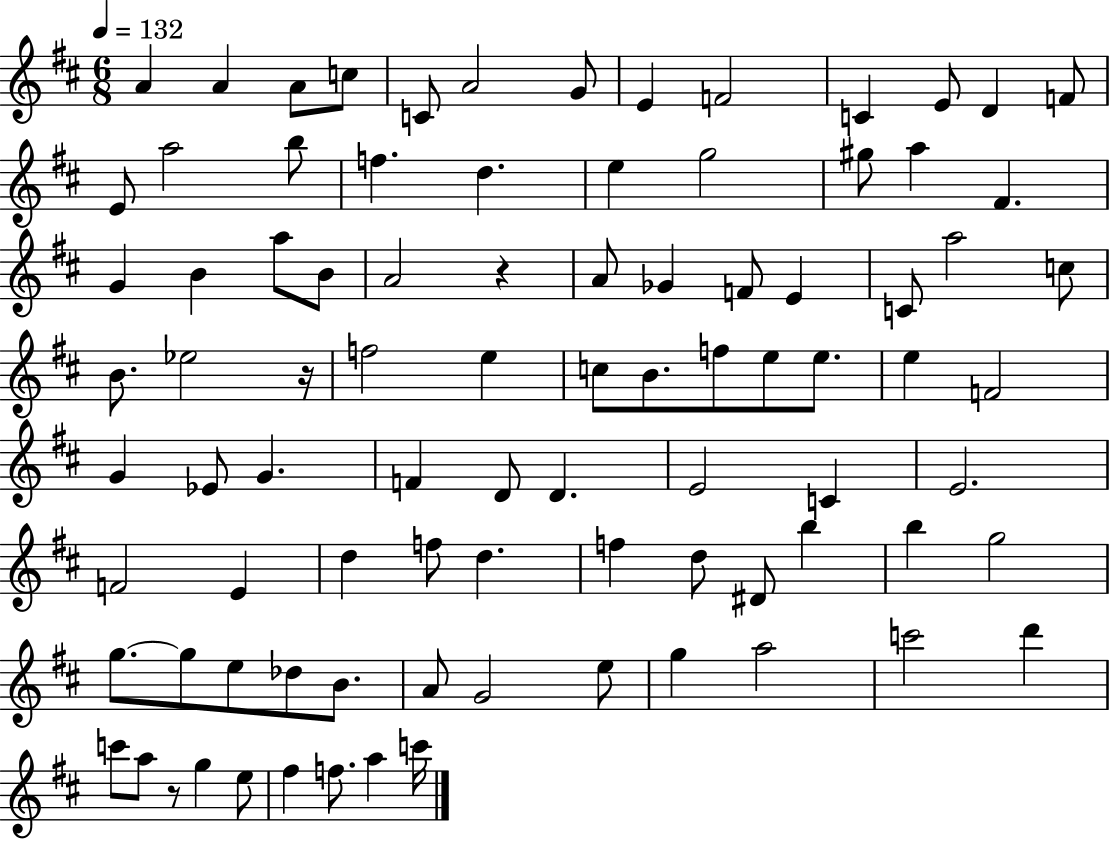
A4/q A4/q A4/e C5/e C4/e A4/h G4/e E4/q F4/h C4/q E4/e D4/q F4/e E4/e A5/h B5/e F5/q. D5/q. E5/q G5/h G#5/e A5/q F#4/q. G4/q B4/q A5/e B4/e A4/h R/q A4/e Gb4/q F4/e E4/q C4/e A5/h C5/e B4/e. Eb5/h R/s F5/h E5/q C5/e B4/e. F5/e E5/e E5/e. E5/q F4/h G4/q Eb4/e G4/q. F4/q D4/e D4/q. E4/h C4/q E4/h. F4/h E4/q D5/q F5/e D5/q. F5/q D5/e D#4/e B5/q B5/q G5/h G5/e. G5/e E5/e Db5/e B4/e. A4/e G4/h E5/e G5/q A5/h C6/h D6/q C6/e A5/e R/e G5/q E5/e F#5/q F5/e. A5/q C6/s